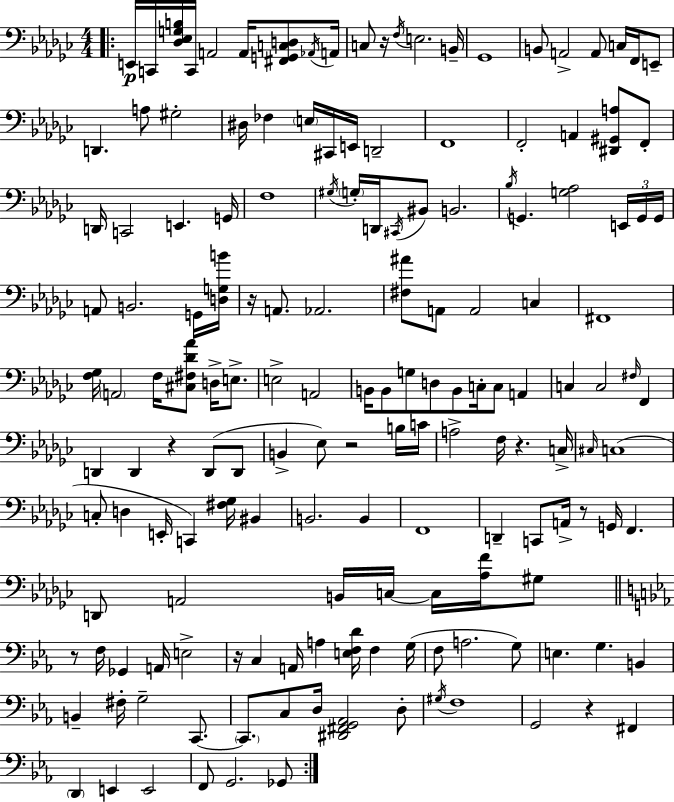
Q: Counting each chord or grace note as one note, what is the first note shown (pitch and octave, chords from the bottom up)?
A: E2